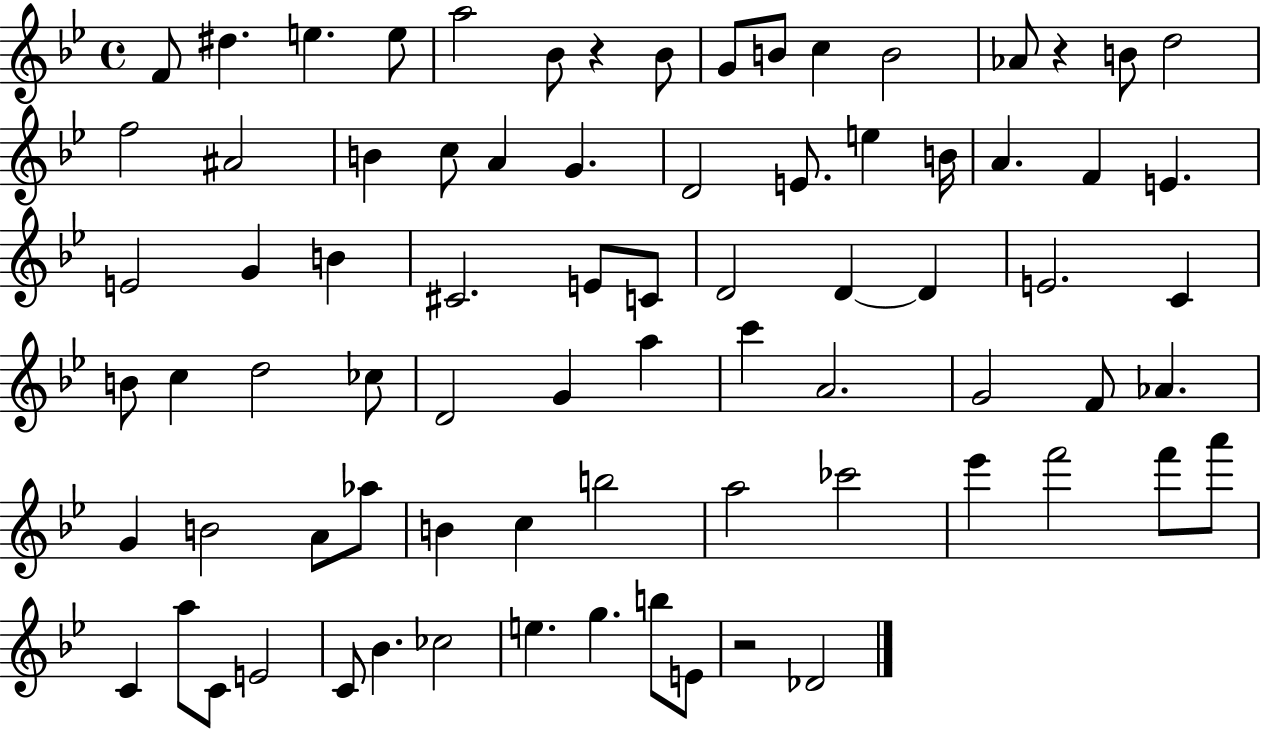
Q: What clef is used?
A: treble